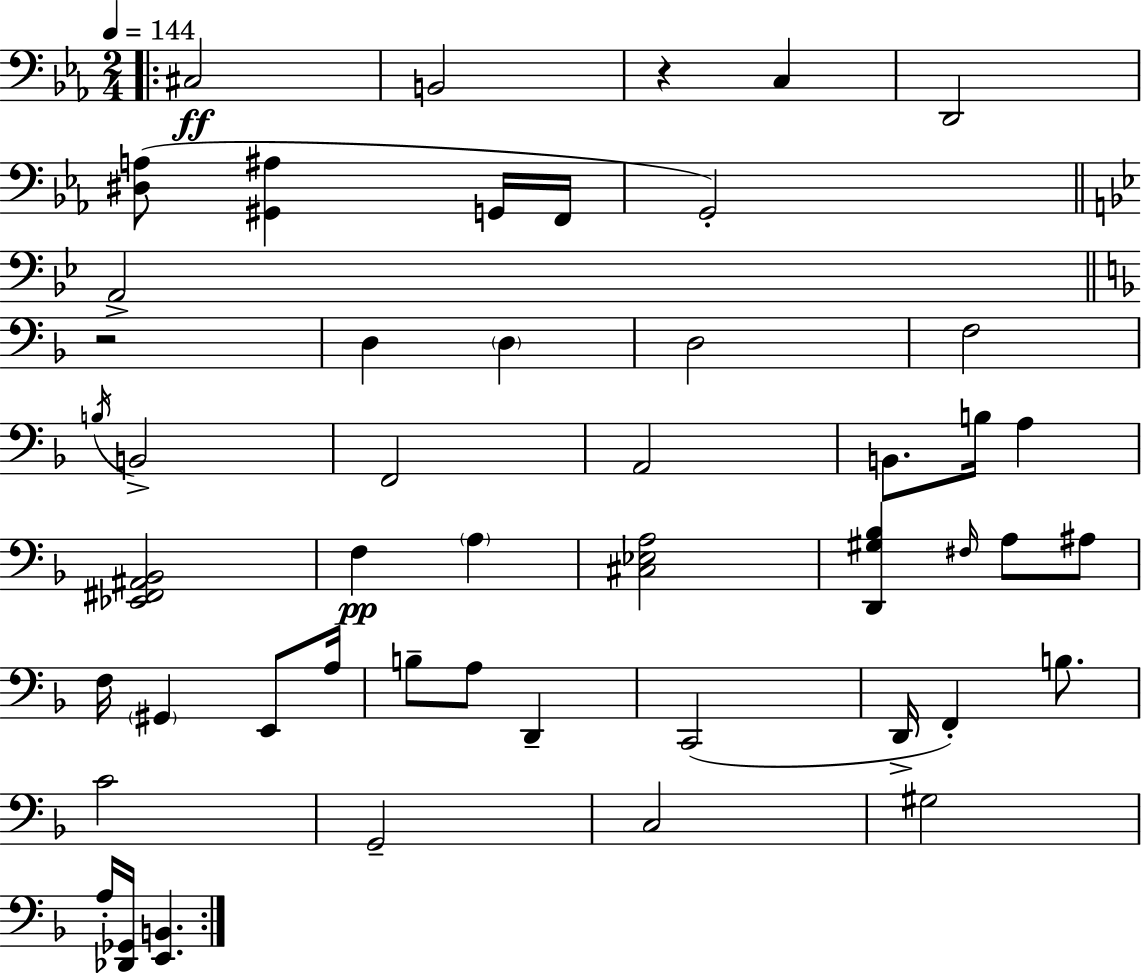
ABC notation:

X:1
T:
M:2/4
L:1/8
Q:1/4=144
K:Cm clef=bass
|: !ff!^C,4 | =B,,4 | z2 C,2 | D,,4 |
([^D,=A,] [^G,,^A,]2 =G,,/2 F,,/2 | .G,,4) ||
K:Bb clef=bass
!accent!A,,4 ||
K:F clef=bass
z4 | D,2 D,2 | D,4 | F,4 |
{/=B,/2} !accent!=B,,4 | F,,4 | A,,4 | =B,,3/2 =B,/2 A,2 |
[_E,,^F,,^A,,B,,]4 | !pp!F,2 A,2 | [^C,_E,A,]4 | [D,,^G,B,]2 {^F,/2} A, ^A, |
F,/2 ^G,,2 E,, A,/2 | !tenuto!=B, A, !tenuto!D,,2 | (C,,4 | !accent!D,,/2 .F,,2) =B,3/2 |
C4 | !tenuto!G,,4 | C,4 | ^G,4 |
.A,/2 [_D,,_G,,]/2 [E,,=B,,]3 :|